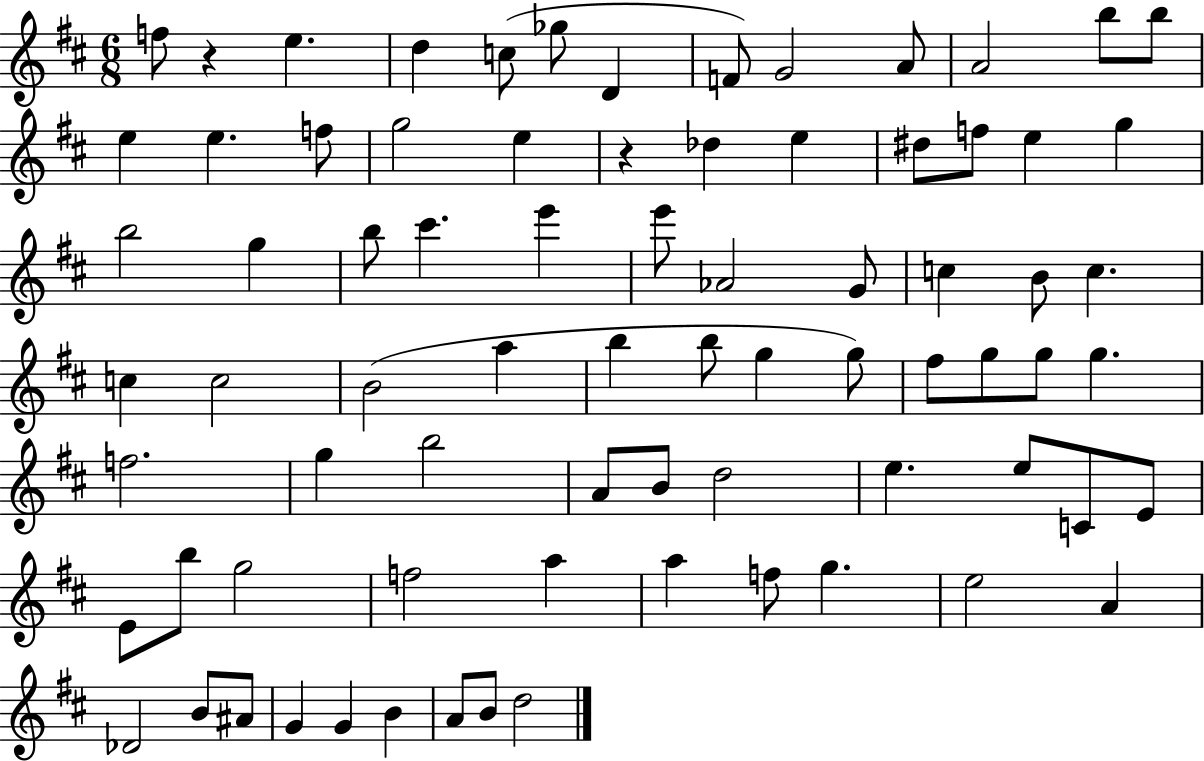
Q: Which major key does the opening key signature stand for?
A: D major